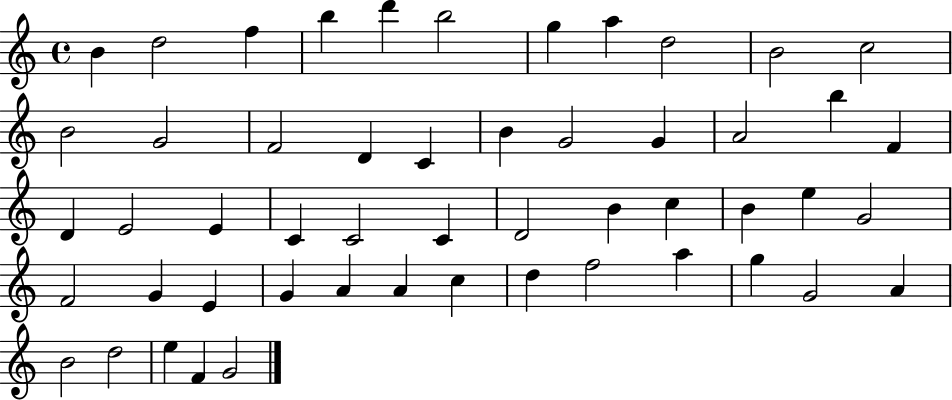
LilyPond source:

{
  \clef treble
  \time 4/4
  \defaultTimeSignature
  \key c \major
  b'4 d''2 f''4 | b''4 d'''4 b''2 | g''4 a''4 d''2 | b'2 c''2 | \break b'2 g'2 | f'2 d'4 c'4 | b'4 g'2 g'4 | a'2 b''4 f'4 | \break d'4 e'2 e'4 | c'4 c'2 c'4 | d'2 b'4 c''4 | b'4 e''4 g'2 | \break f'2 g'4 e'4 | g'4 a'4 a'4 c''4 | d''4 f''2 a''4 | g''4 g'2 a'4 | \break b'2 d''2 | e''4 f'4 g'2 | \bar "|."
}